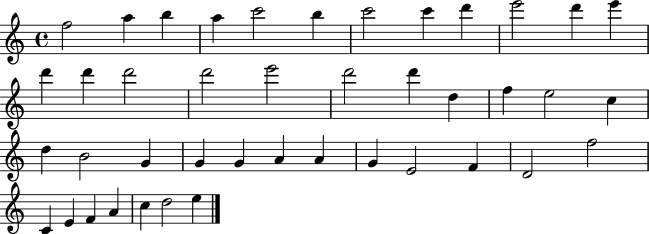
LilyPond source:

{
  \clef treble
  \time 4/4
  \defaultTimeSignature
  \key c \major
  f''2 a''4 b''4 | a''4 c'''2 b''4 | c'''2 c'''4 d'''4 | e'''2 d'''4 e'''4 | \break d'''4 d'''4 d'''2 | d'''2 e'''2 | d'''2 d'''4 d''4 | f''4 e''2 c''4 | \break d''4 b'2 g'4 | g'4 g'4 a'4 a'4 | g'4 e'2 f'4 | d'2 f''2 | \break c'4 e'4 f'4 a'4 | c''4 d''2 e''4 | \bar "|."
}